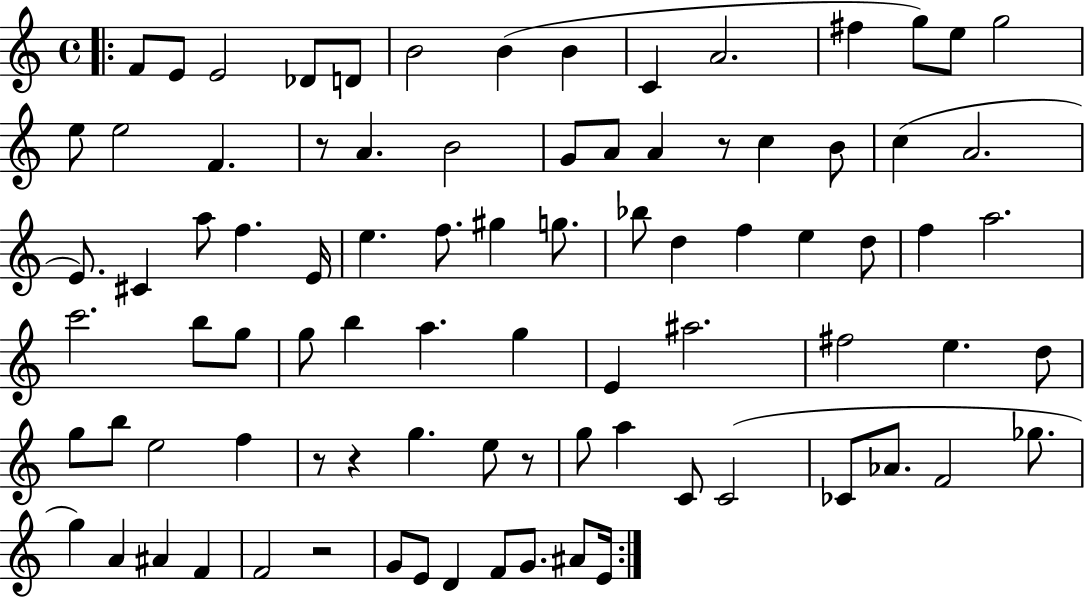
X:1
T:
M:C
L:1/8
K:C
|: F E E4 _D =D | B4 (B2 B2 | C2 A6 | ^f2 g) e g4 |
e e4 F3 | z A3 B4 | G A A2 z c2 B | (c2 A6 |
E3/2) ^C2 a f3 E/2 | e3 f3/2 ^g2 =g3/2 | _b d2 f2 e2 d | f2 a6 |
c'6 b g | g b2 a3 g2 | E2 ^a6 | ^f4 e3 d |
g b e4 f2 | z z2 g3 e z | g a2 C (C4 | _C _A3/2 F4 _g3/2 |
g2) A2 ^A2 F2 | F4 z4 | G E D2 F G3/2 ^A E/2 :|